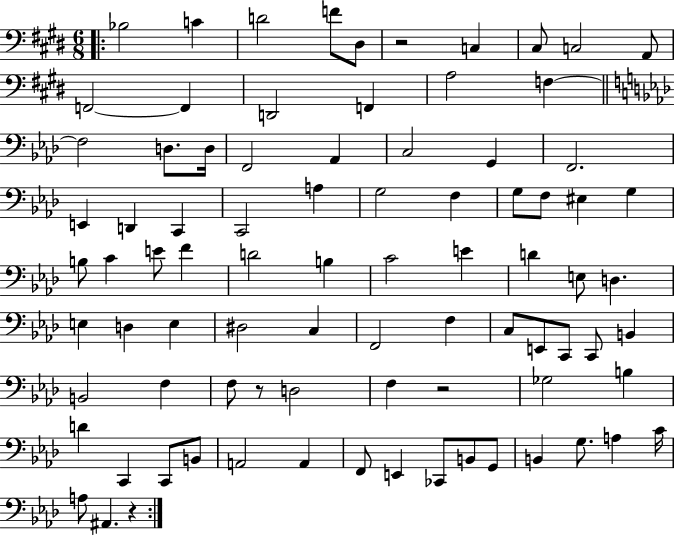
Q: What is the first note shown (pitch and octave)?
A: Bb3